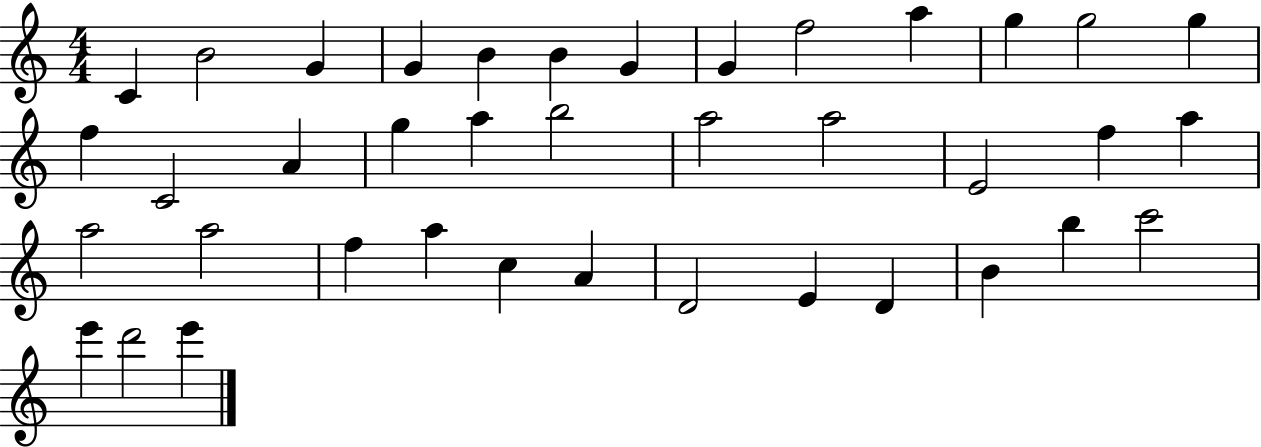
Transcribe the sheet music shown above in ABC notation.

X:1
T:
M:4/4
L:1/8
K:C
C2 B4 G2 | G2 B2 B2 G2 | G2 f4 a2 | g2 g4 g2 |
f2 C4 A2 | g2 a2 b4 | a4 a4 | E4 f2 a2 |
a4 a4 | f2 a2 c2 A2 | D4 E2 D2 | B2 b2 c'4 |
e'2 d'4 e'2 |]